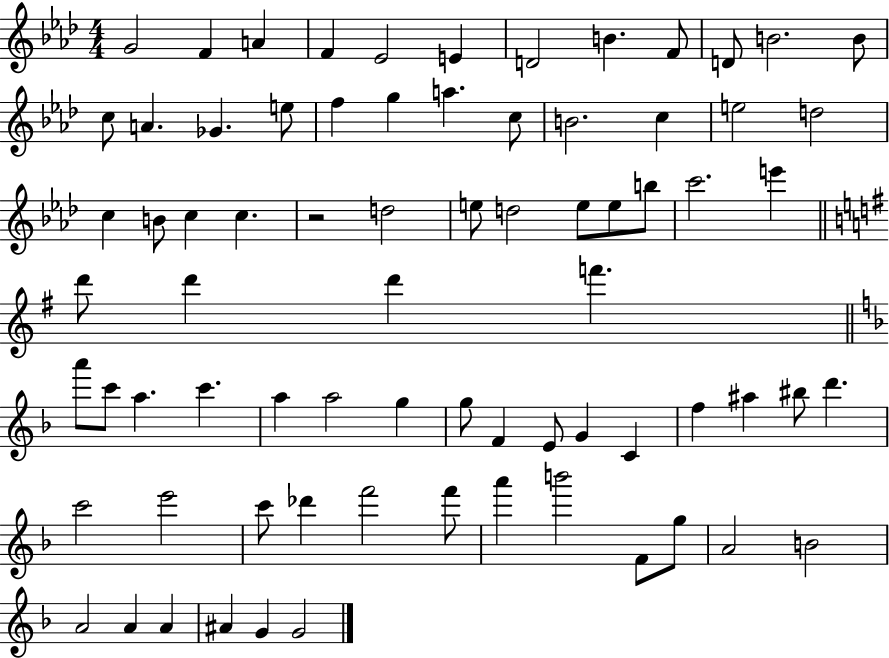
G4/h F4/q A4/q F4/q Eb4/h E4/q D4/h B4/q. F4/e D4/e B4/h. B4/e C5/e A4/q. Gb4/q. E5/e F5/q G5/q A5/q. C5/e B4/h. C5/q E5/h D5/h C5/q B4/e C5/q C5/q. R/h D5/h E5/e D5/h E5/e E5/e B5/e C6/h. E6/q D6/e D6/q D6/q F6/q. A6/e C6/e A5/q. C6/q. A5/q A5/h G5/q G5/e F4/q E4/e G4/q C4/q F5/q A#5/q B#5/e D6/q. C6/h E6/h C6/e Db6/q F6/h F6/e A6/q B6/h F4/e G5/e A4/h B4/h A4/h A4/q A4/q A#4/q G4/q G4/h